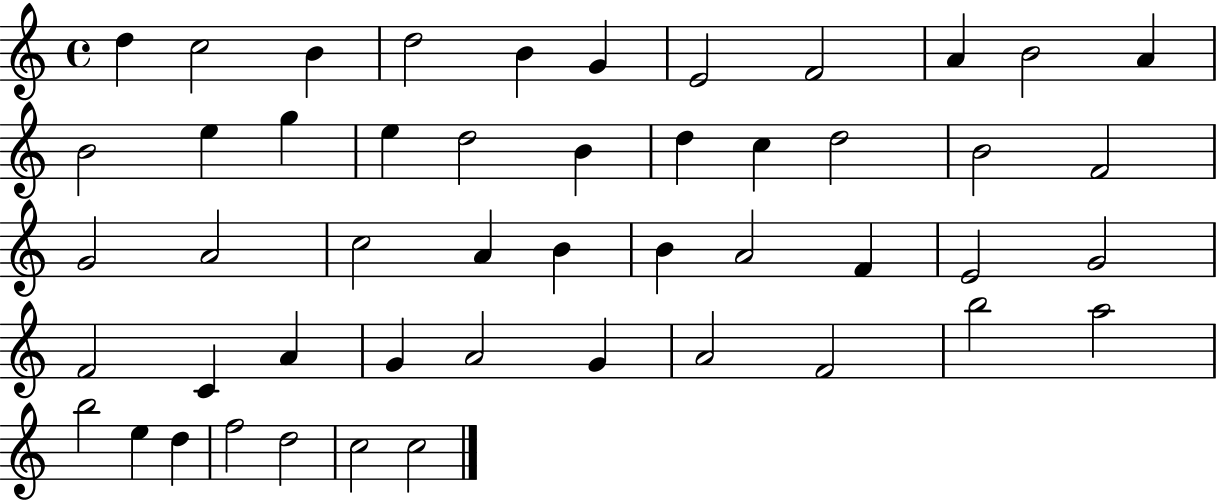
{
  \clef treble
  \time 4/4
  \defaultTimeSignature
  \key c \major
  d''4 c''2 b'4 | d''2 b'4 g'4 | e'2 f'2 | a'4 b'2 a'4 | \break b'2 e''4 g''4 | e''4 d''2 b'4 | d''4 c''4 d''2 | b'2 f'2 | \break g'2 a'2 | c''2 a'4 b'4 | b'4 a'2 f'4 | e'2 g'2 | \break f'2 c'4 a'4 | g'4 a'2 g'4 | a'2 f'2 | b''2 a''2 | \break b''2 e''4 d''4 | f''2 d''2 | c''2 c''2 | \bar "|."
}